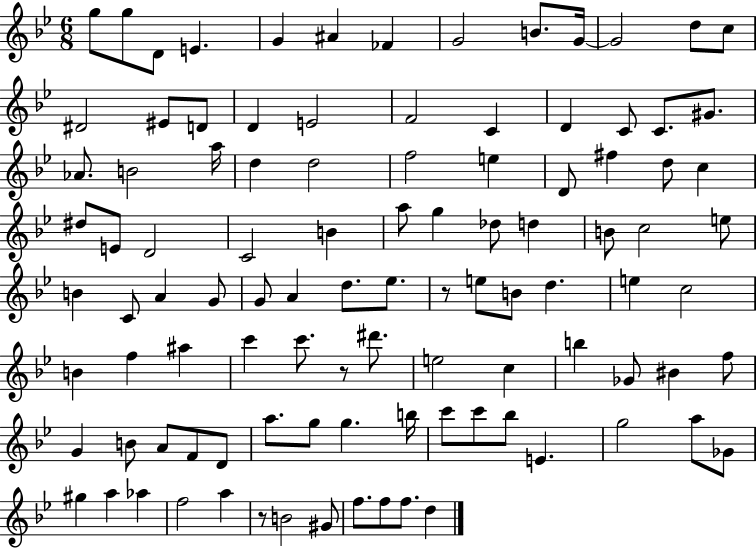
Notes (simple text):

G5/e G5/e D4/e E4/q. G4/q A#4/q Fb4/q G4/h B4/e. G4/s G4/h D5/e C5/e D#4/h E#4/e D4/e D4/q E4/h F4/h C4/q D4/q C4/e C4/e. G#4/e. Ab4/e. B4/h A5/s D5/q D5/h F5/h E5/q D4/e F#5/q D5/e C5/q D#5/e E4/e D4/h C4/h B4/q A5/e G5/q Db5/e D5/q B4/e C5/h E5/e B4/q C4/e A4/q G4/e G4/e A4/q D5/e. Eb5/e. R/e E5/e B4/e D5/q. E5/q C5/h B4/q F5/q A#5/q C6/q C6/e. R/e D#6/e. E5/h C5/q B5/q Gb4/e B#4/q F5/e G4/q B4/e A4/e F4/e D4/e A5/e. G5/e G5/q. B5/s C6/e C6/e Bb5/e E4/q. G5/h A5/e Gb4/e G#5/q A5/q Ab5/q F5/h A5/q R/e B4/h G#4/e F5/e. F5/e F5/e. D5/q